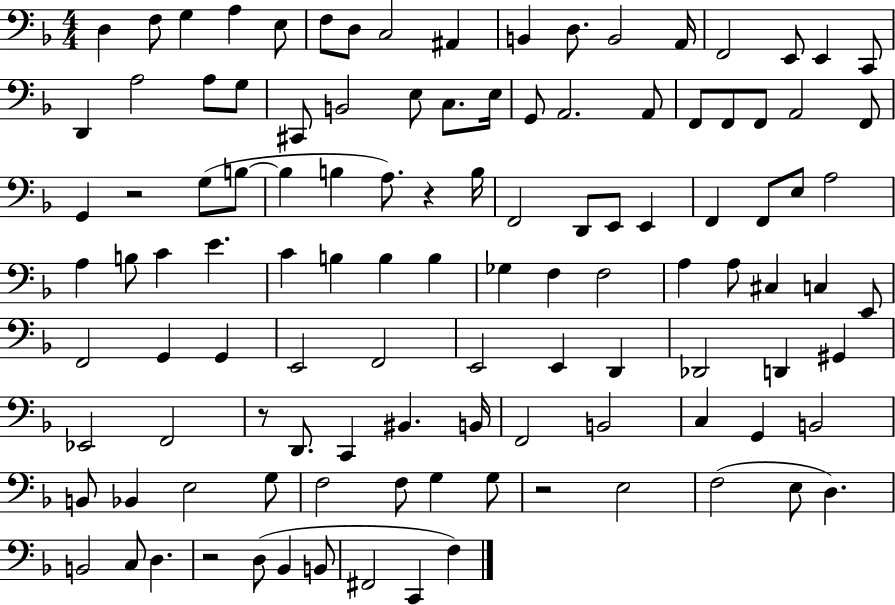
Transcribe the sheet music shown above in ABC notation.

X:1
T:
M:4/4
L:1/8
K:F clef=bass
D,2 F, G,2 A,2 E, | F, D, C,4 ^A,,2 | =B,,2 D,3/2 =B,,4 A,,/2 | F,,4 E,, E,,2 C,, |
D,,2 A,4 A, G, | ^C,, =B,,4 E, =C,3/2 E,/2 | G,, A,,6 A,, | F,, F,, F,, A,,4 F,, |
G,,2 z4 (G, =B,- | =B,2 =B,2 A,3/2) z2 =B,/2 | F,,4 D,, E,, E,,2 | F,,2 F,, E, A,4 |
A,2 =B, C2 E3 | C2 =B,2 =B,2 =B,2 | _G,2 F,2 F,4 | A,2 A, ^C,2 =C,2 E,, |
F,,4 G,,2 G,,2 | E,,4 F,,4 | E,,4 E,,2 D,,2 | _D,,4 =D,,2 ^G,,2 |
_E,,4 F,,4 | z D,,3/2 C,,2 ^B,,3 =B,,/2 | F,,4 =B,,4 | C,2 G,,2 =B,,4 |
=B,, _B,,2 E,4 G, | F,4 F, G,2 G, | z4 E,4 | (F,4 E, D,3) |
=B,,4 C, D,3 | z4 (D, B,,2 =B,, | ^F,,4 C,,2 =F,2) |]